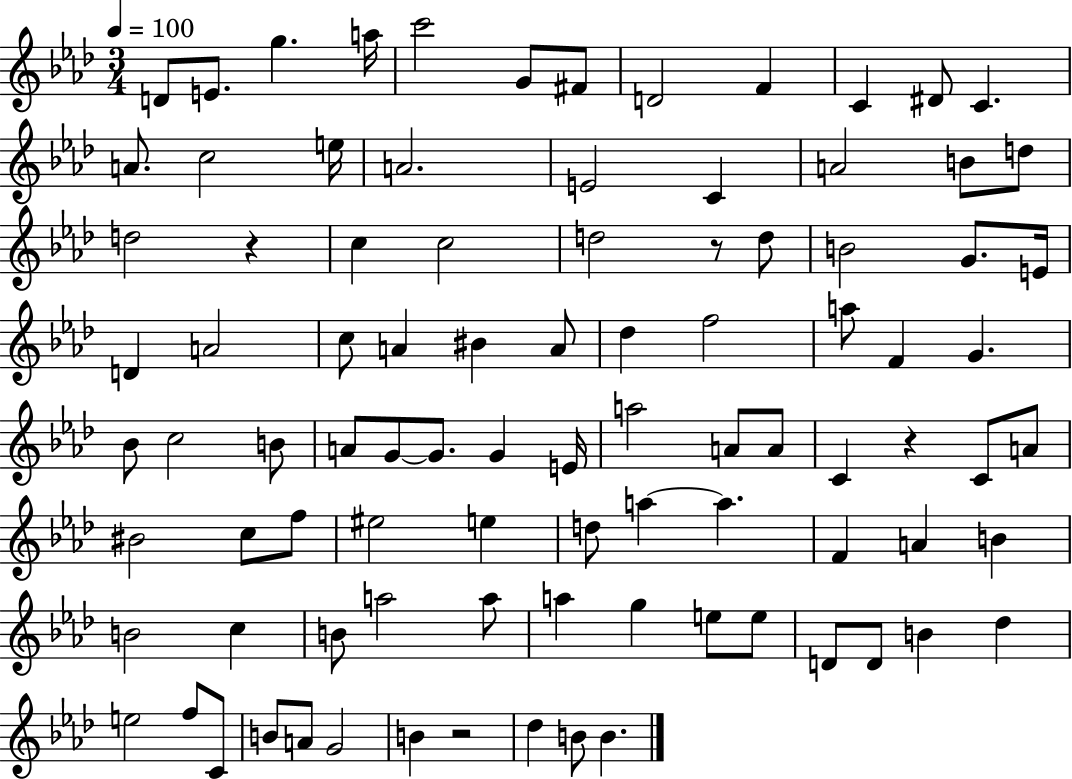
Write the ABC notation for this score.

X:1
T:
M:3/4
L:1/8
Q:1/4=100
K:Ab
=D =E3/2 g3 =a/2 | c'4 G ^F | =D4 F2 | C2 ^D C3 |
=A3/2 c4 =e/2 | =A6 | =E4 C2 | =A4 =B =d |
=d4 z2 | c2 c4 | =d4 z =d | =B4 G3/2 =E/2 |
=D2 =A4 | c =A2 ^B2 =A | d2 f4 | =a F2 G3 |
B c4 =B | =A G- G3/2 G2 =E/2 | =a4 =A =A | C2 z2 C =A |
^B4 c f | ^e4 =e2 | =d =a2- =a3 | F2 =A2 =B2 |
=B4 c2 | =B =a4 =a | =a2 g2 =e =e | =D =D =B2 _d2 |
=e4 f C | =B =A G4 | =B2 z4 | d2 =B =B3 |]